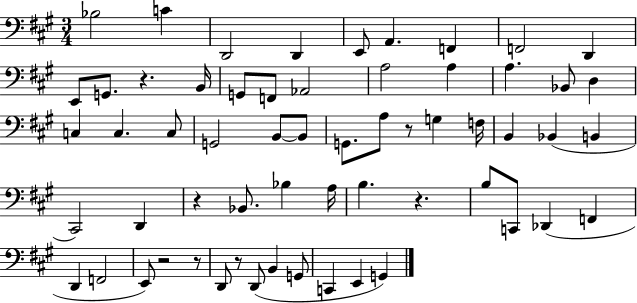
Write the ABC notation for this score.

X:1
T:
M:3/4
L:1/8
K:A clef=bass
_B,4 =C2 | D,,4 D,,2 | E,, A,,3 =F,,2 | =F,,4 D,,2 |
E,, =G,,3/2 z3 B,,/2 | =G,, =F,, _A,,4 | A,4 A,2 | A,3 _B,, D,2 |
=C,2 =C,3 =C, | =G,,4 B,,- B,, | =G,,3/2 A, z =G,2 =F,/2 | B,,2 (_B,,2 =B,,2 |
C,,4) D,,2 | z2 _B,,3/2 _B,2 A,/2 | B,3 z3 | B, =C,, (_D,,2 =F,,2 |
D,,2 =F,,4 | E,,) z4 z | D,, z (D,, B,,2 =G,, | =C,,2 E,,2 =G,,2) |]